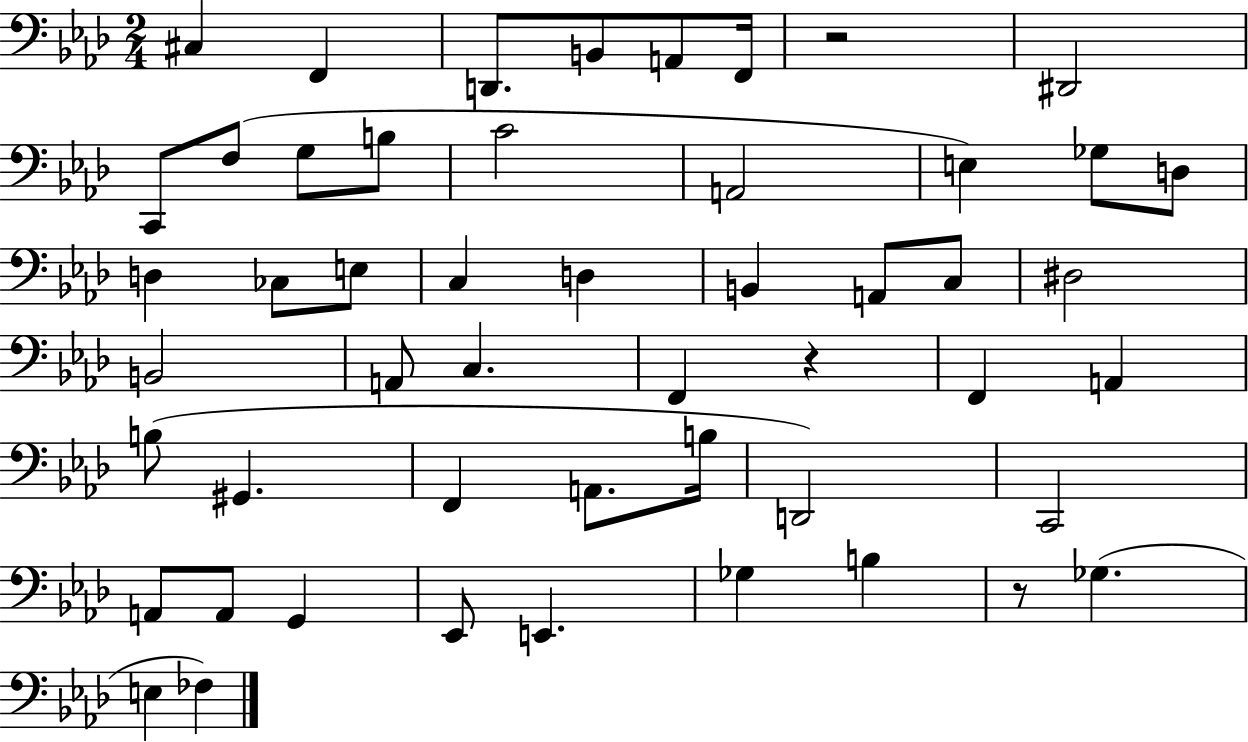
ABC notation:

X:1
T:
M:2/4
L:1/8
K:Ab clef=bass
^C,2 F,,2 | =D,,3/2 =B,, =A,, F,,/2 | z4 | ^D,,4 |
C,, (F, G, =B, | C4 | =A,,4 | =E,2) _G, =D, |
=D,2 _C, =E, | C,2 =D,2 | =B,,2 =A,, C, | ^D,4 |
=B,,4 | =A,, C,3 | F,,2 z2 | F,,2 =A,,2 |
(=B, ^G,,3 | F,,2 =A,,3/2 =B,/2 | =D,,4) | C,,4 |
=A,, =A,, G,,2 | E,, =E,,3 | _G,2 =B,2 | z (_G,3 |
=E,2 _F,2) |]